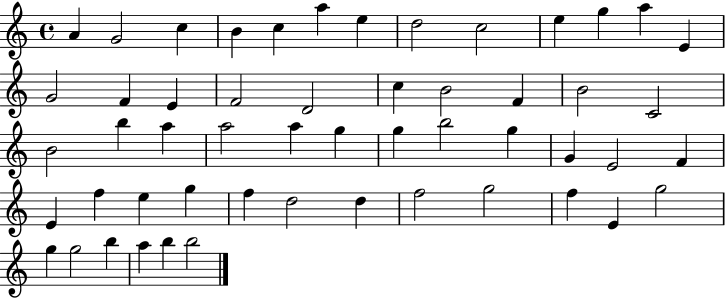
A4/q G4/h C5/q B4/q C5/q A5/q E5/q D5/h C5/h E5/q G5/q A5/q E4/q G4/h F4/q E4/q F4/h D4/h C5/q B4/h F4/q B4/h C4/h B4/h B5/q A5/q A5/h A5/q G5/q G5/q B5/h G5/q G4/q E4/h F4/q E4/q F5/q E5/q G5/q F5/q D5/h D5/q F5/h G5/h F5/q E4/q G5/h G5/q G5/h B5/q A5/q B5/q B5/h